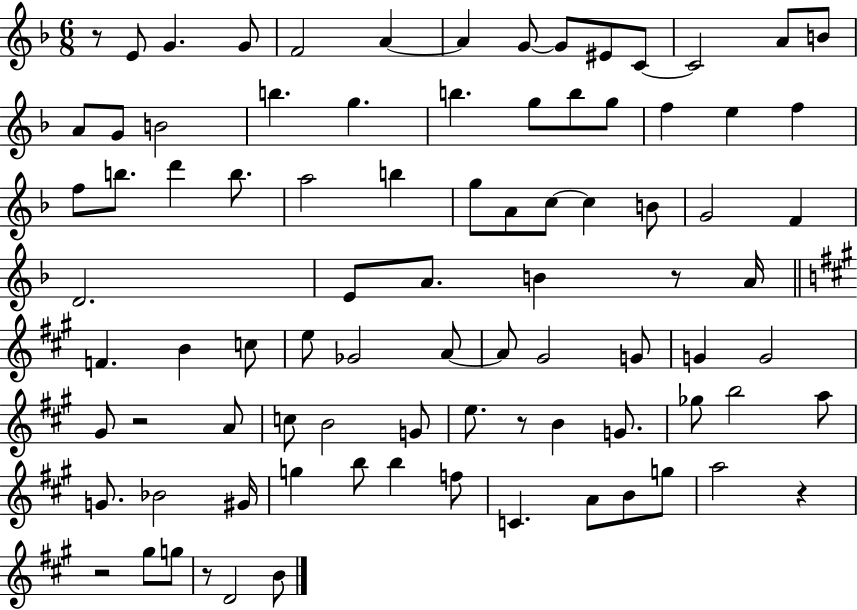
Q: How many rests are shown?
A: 7